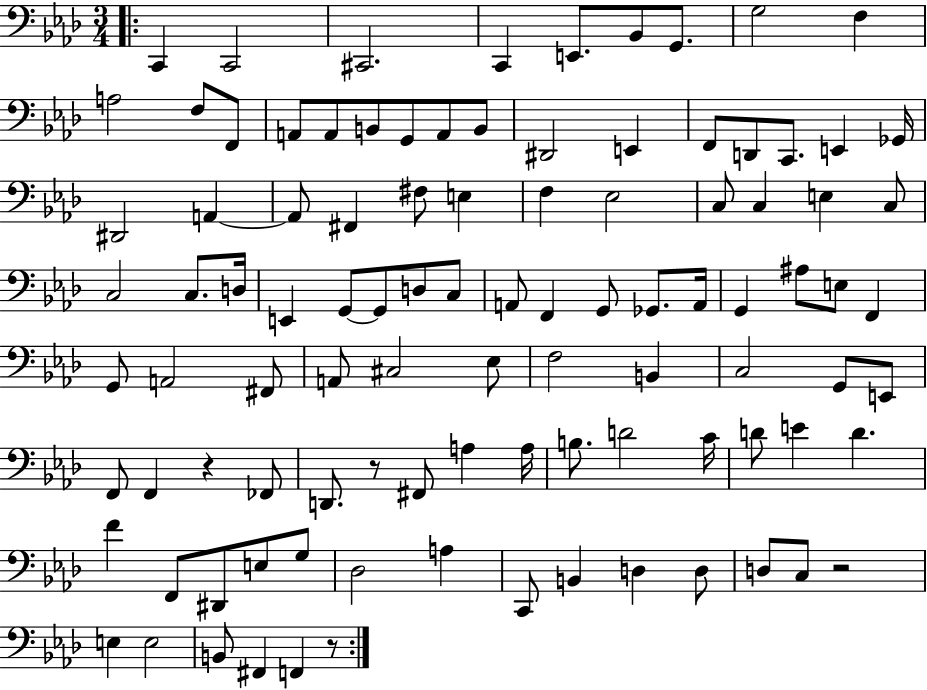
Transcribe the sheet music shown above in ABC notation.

X:1
T:
M:3/4
L:1/8
K:Ab clef=bass
|: C,,2 C,,4 | ^C,,6 | C,,2 =E,,3/2 B,, G,,3/2 | G,4 F,2 |
=A,4 F, F,, | =A,, =A,, =B,, G,, =A,, =B,, | ^D,,4 =E,,2 | F,, =D,, C,,3/2 =E,,2 _G,,/2 |
^D,,4 =A,,2- | =A,, ^F,,2 ^F, =E,2 | F,2 E,4 | C, C,2 =E,2 C, |
C,4 C,3/2 =D,/2 | =E,,2 G,,- G,, =D, C, | =A,, F,,2 G,, _G,,3/2 =A,,/2 | G,,2 ^A, =E, F,,2 |
G,, =A,,4 ^F,, | =A,, ^C,4 E, | F,4 =B,,2 | C,4 G,, =E,, |
F,, F,,2 z2 _F,, | =D,,3/2 z ^F,, =A,2 =A,/2 | =B,3/2 =D4 C/2 | =D =E2 =D3 |
F2 F,, ^D,, =E, G, | D,4 =A,2 | C,, =B,,2 =D,2 =D, | =D, C, z4 |
=E,2 =E,4 | =B,, ^F,,2 =F,,2 z :|